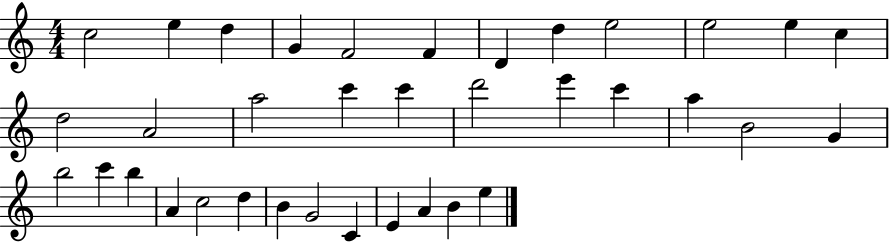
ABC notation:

X:1
T:
M:4/4
L:1/8
K:C
c4 e2 d2 | G2 F4 F2 | D2 d2 e4 | e4 e2 c2 |
d4 A4 | a4 c'2 c'2 | d'4 e'2 c'2 | a2 B4 G2 |
b4 c'2 b2 | A2 c4 d2 | B2 G4 C2 | E2 A2 B2 e2 |]